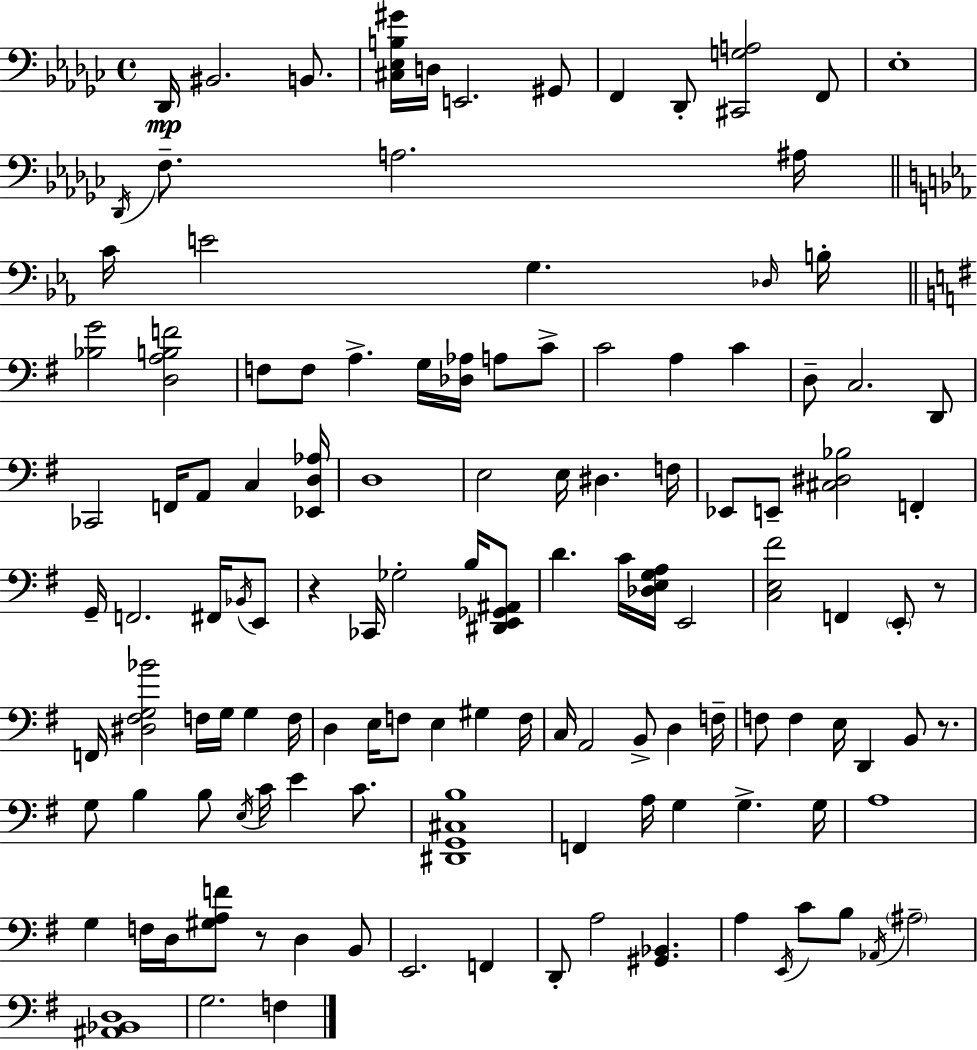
{
  \clef bass
  \time 4/4
  \defaultTimeSignature
  \key ees \minor
  des,16\mp bis,2. b,8. | <cis ees b gis'>16 d16 e,2. gis,8 | f,4 des,8-. <cis, g a>2 f,8 | ees1-. | \break \acciaccatura { des,16 } f8.-- a2. ais16 | \bar "||" \break \key ees \major c'16 e'2 g4. \grace { des16 } b16-. | \bar "||" \break \key e \minor <bes g'>2 <d a b f'>2 | f8 f8 a4.-> g16 <des aes>16 a8 c'8-> | c'2 a4 c'4 | d8-- c2. d,8 | \break ces,2 f,16 a,8 c4 <ees, d aes>16 | d1 | e2 e16 dis4. f16 | ees,8 e,8-- <cis dis bes>2 f,4-. | \break g,16-- f,2. fis,16 \acciaccatura { bes,16 } e,8 | r4 ces,16 ges2-. b16 <dis, e, ges, ais,>8 | d'4. c'16 <des e g a>16 e,2 | <c e fis'>2 f,4 \parenthesize e,8-. r8 | \break f,16 <dis fis g bes'>2 f16 g16 g4 f16 | d4 e16 f8 e4 gis4 f16 | c16 a,2 b,8-> d4 f16-- | f8 f4 e16 d,4 b,8 r8. | \break g8 b4 b8 \acciaccatura { e16 } c'16 e'4 c'8. | <dis, g, cis b>1 | f,4 a16 g4 g4.-> g16 | a1 | \break g4 f16 d16 <gis a f'>8 r8 d4 b,8 | e,2. f,4 | d,8-. a2 <gis, bes,>4. | a4 \acciaccatura { e,16 } c'8 b8 \acciaccatura { aes,16 } \parenthesize ais2-- | \break <ais, bes, d>1 | g2. f4 | \bar "|."
}